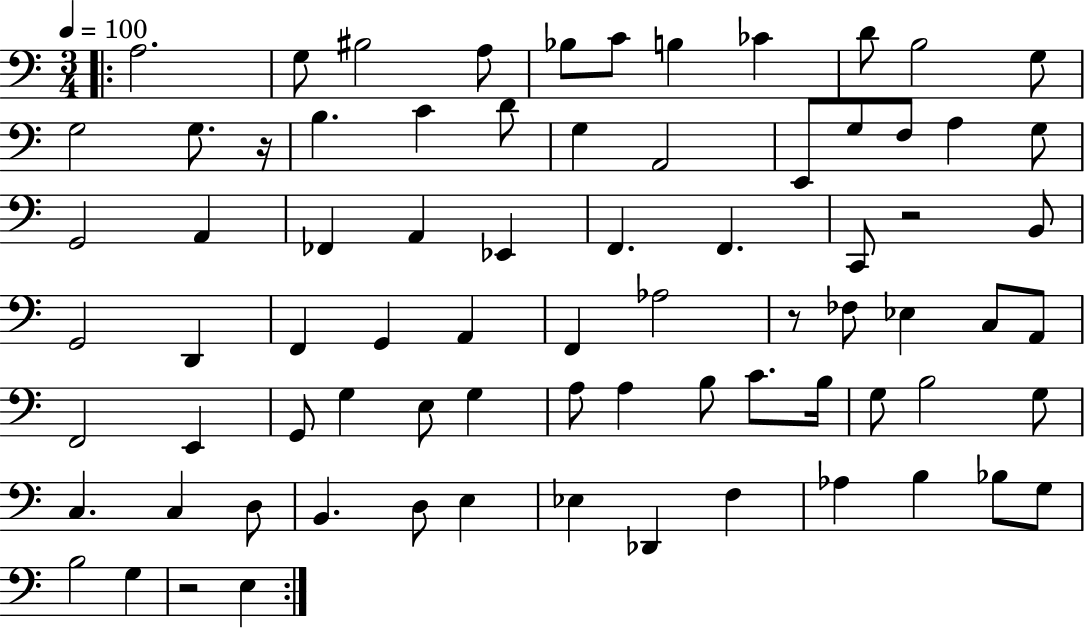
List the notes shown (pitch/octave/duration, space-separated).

A3/h. G3/e B#3/h A3/e Bb3/e C4/e B3/q Cb4/q D4/e B3/h G3/e G3/h G3/e. R/s B3/q. C4/q D4/e G3/q A2/h E2/e G3/e F3/e A3/q G3/e G2/h A2/q Fb2/q A2/q Eb2/q F2/q. F2/q. C2/e R/h B2/e G2/h D2/q F2/q G2/q A2/q F2/q Ab3/h R/e Fb3/e Eb3/q C3/e A2/e F2/h E2/q G2/e G3/q E3/e G3/q A3/e A3/q B3/e C4/e. B3/s G3/e B3/h G3/e C3/q. C3/q D3/e B2/q. D3/e E3/q Eb3/q Db2/q F3/q Ab3/q B3/q Bb3/e G3/e B3/h G3/q R/h E3/q